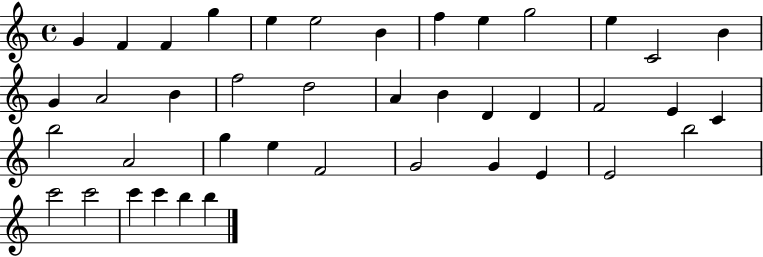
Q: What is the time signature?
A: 4/4